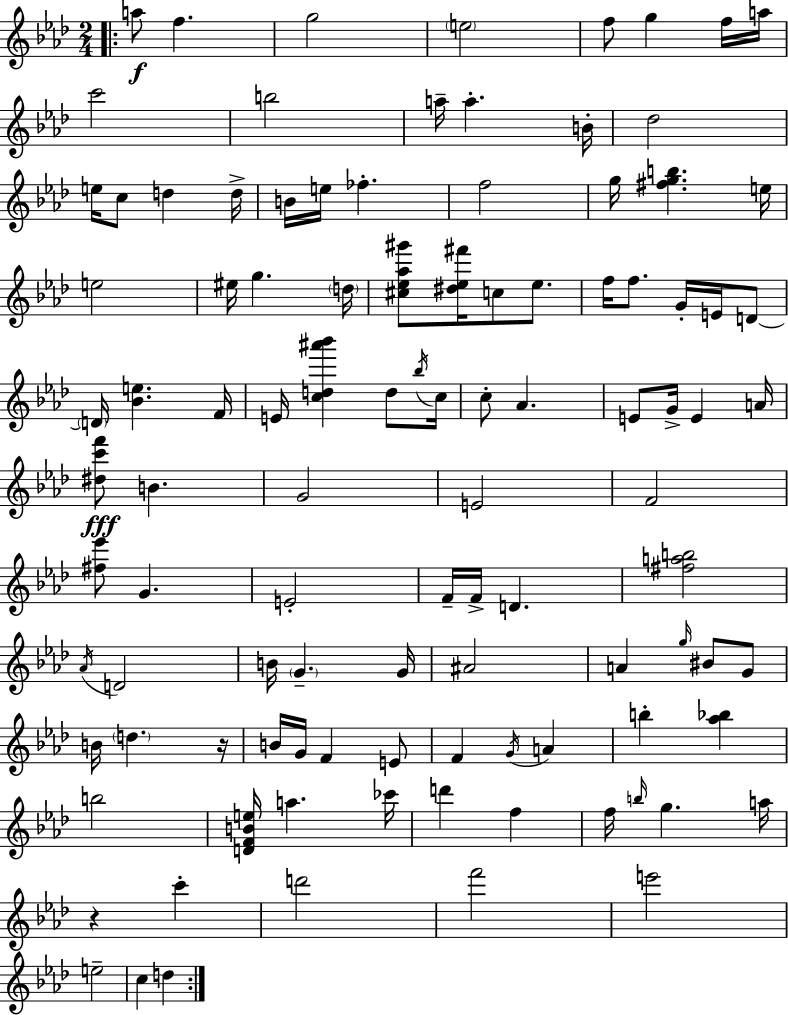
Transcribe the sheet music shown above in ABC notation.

X:1
T:
M:2/4
L:1/8
K:Fm
|: !f!=a f3 | g4 | =e4 | f g2 f/2 =a/2 |
c'4 | =b4 | !tenuto!=a/2 .=a3 .=B/2 | d4 |
=e/2 c =d2 !accent!=d/2 | =B/2 =e/2 ._f3 | f4 | g/2 [^fg=b]3 =e/2 |
=e4 | ^e/2 g3 =d/2 | [^cea^g'] [^de^f']/2 =c e3/2 | f/2 f3/2 .G/2 =E/2 =D- |
=D/2 [B=e]3 F/2 | =E/2 [c=d^a'b']2 =d {/b/2} c/2 | .c A3 | =E !accent!G/2 =E2 =A/2 |
!fff![^dc'f'] =B3 | G4 | =E4 | F4 |
[^fe'] G3 | .=E4 | !tenuto!F/2 !accent!F/2 =D3 | [^f=a=b]4 |
{/A/2} =D4 | =B/2 !tenuto!G3 G/2 | ^A4 | =A2 {g/2} ^B G |
=B/2 =d3 z/2 | =B/2 G/2 F2 =E | F2 {/G/2} =A2 | .=b2 [a_b]2 |
=b4 | [=DF=B=e]/2 =a3 _c'/2 | =d'2 f2 | f/2 {=b/2} g3 =a/2 |
z2 .c'2 | =d'4 | f'4 | =e'4 |
!tenuto!=e4 | c2 =d2 :|